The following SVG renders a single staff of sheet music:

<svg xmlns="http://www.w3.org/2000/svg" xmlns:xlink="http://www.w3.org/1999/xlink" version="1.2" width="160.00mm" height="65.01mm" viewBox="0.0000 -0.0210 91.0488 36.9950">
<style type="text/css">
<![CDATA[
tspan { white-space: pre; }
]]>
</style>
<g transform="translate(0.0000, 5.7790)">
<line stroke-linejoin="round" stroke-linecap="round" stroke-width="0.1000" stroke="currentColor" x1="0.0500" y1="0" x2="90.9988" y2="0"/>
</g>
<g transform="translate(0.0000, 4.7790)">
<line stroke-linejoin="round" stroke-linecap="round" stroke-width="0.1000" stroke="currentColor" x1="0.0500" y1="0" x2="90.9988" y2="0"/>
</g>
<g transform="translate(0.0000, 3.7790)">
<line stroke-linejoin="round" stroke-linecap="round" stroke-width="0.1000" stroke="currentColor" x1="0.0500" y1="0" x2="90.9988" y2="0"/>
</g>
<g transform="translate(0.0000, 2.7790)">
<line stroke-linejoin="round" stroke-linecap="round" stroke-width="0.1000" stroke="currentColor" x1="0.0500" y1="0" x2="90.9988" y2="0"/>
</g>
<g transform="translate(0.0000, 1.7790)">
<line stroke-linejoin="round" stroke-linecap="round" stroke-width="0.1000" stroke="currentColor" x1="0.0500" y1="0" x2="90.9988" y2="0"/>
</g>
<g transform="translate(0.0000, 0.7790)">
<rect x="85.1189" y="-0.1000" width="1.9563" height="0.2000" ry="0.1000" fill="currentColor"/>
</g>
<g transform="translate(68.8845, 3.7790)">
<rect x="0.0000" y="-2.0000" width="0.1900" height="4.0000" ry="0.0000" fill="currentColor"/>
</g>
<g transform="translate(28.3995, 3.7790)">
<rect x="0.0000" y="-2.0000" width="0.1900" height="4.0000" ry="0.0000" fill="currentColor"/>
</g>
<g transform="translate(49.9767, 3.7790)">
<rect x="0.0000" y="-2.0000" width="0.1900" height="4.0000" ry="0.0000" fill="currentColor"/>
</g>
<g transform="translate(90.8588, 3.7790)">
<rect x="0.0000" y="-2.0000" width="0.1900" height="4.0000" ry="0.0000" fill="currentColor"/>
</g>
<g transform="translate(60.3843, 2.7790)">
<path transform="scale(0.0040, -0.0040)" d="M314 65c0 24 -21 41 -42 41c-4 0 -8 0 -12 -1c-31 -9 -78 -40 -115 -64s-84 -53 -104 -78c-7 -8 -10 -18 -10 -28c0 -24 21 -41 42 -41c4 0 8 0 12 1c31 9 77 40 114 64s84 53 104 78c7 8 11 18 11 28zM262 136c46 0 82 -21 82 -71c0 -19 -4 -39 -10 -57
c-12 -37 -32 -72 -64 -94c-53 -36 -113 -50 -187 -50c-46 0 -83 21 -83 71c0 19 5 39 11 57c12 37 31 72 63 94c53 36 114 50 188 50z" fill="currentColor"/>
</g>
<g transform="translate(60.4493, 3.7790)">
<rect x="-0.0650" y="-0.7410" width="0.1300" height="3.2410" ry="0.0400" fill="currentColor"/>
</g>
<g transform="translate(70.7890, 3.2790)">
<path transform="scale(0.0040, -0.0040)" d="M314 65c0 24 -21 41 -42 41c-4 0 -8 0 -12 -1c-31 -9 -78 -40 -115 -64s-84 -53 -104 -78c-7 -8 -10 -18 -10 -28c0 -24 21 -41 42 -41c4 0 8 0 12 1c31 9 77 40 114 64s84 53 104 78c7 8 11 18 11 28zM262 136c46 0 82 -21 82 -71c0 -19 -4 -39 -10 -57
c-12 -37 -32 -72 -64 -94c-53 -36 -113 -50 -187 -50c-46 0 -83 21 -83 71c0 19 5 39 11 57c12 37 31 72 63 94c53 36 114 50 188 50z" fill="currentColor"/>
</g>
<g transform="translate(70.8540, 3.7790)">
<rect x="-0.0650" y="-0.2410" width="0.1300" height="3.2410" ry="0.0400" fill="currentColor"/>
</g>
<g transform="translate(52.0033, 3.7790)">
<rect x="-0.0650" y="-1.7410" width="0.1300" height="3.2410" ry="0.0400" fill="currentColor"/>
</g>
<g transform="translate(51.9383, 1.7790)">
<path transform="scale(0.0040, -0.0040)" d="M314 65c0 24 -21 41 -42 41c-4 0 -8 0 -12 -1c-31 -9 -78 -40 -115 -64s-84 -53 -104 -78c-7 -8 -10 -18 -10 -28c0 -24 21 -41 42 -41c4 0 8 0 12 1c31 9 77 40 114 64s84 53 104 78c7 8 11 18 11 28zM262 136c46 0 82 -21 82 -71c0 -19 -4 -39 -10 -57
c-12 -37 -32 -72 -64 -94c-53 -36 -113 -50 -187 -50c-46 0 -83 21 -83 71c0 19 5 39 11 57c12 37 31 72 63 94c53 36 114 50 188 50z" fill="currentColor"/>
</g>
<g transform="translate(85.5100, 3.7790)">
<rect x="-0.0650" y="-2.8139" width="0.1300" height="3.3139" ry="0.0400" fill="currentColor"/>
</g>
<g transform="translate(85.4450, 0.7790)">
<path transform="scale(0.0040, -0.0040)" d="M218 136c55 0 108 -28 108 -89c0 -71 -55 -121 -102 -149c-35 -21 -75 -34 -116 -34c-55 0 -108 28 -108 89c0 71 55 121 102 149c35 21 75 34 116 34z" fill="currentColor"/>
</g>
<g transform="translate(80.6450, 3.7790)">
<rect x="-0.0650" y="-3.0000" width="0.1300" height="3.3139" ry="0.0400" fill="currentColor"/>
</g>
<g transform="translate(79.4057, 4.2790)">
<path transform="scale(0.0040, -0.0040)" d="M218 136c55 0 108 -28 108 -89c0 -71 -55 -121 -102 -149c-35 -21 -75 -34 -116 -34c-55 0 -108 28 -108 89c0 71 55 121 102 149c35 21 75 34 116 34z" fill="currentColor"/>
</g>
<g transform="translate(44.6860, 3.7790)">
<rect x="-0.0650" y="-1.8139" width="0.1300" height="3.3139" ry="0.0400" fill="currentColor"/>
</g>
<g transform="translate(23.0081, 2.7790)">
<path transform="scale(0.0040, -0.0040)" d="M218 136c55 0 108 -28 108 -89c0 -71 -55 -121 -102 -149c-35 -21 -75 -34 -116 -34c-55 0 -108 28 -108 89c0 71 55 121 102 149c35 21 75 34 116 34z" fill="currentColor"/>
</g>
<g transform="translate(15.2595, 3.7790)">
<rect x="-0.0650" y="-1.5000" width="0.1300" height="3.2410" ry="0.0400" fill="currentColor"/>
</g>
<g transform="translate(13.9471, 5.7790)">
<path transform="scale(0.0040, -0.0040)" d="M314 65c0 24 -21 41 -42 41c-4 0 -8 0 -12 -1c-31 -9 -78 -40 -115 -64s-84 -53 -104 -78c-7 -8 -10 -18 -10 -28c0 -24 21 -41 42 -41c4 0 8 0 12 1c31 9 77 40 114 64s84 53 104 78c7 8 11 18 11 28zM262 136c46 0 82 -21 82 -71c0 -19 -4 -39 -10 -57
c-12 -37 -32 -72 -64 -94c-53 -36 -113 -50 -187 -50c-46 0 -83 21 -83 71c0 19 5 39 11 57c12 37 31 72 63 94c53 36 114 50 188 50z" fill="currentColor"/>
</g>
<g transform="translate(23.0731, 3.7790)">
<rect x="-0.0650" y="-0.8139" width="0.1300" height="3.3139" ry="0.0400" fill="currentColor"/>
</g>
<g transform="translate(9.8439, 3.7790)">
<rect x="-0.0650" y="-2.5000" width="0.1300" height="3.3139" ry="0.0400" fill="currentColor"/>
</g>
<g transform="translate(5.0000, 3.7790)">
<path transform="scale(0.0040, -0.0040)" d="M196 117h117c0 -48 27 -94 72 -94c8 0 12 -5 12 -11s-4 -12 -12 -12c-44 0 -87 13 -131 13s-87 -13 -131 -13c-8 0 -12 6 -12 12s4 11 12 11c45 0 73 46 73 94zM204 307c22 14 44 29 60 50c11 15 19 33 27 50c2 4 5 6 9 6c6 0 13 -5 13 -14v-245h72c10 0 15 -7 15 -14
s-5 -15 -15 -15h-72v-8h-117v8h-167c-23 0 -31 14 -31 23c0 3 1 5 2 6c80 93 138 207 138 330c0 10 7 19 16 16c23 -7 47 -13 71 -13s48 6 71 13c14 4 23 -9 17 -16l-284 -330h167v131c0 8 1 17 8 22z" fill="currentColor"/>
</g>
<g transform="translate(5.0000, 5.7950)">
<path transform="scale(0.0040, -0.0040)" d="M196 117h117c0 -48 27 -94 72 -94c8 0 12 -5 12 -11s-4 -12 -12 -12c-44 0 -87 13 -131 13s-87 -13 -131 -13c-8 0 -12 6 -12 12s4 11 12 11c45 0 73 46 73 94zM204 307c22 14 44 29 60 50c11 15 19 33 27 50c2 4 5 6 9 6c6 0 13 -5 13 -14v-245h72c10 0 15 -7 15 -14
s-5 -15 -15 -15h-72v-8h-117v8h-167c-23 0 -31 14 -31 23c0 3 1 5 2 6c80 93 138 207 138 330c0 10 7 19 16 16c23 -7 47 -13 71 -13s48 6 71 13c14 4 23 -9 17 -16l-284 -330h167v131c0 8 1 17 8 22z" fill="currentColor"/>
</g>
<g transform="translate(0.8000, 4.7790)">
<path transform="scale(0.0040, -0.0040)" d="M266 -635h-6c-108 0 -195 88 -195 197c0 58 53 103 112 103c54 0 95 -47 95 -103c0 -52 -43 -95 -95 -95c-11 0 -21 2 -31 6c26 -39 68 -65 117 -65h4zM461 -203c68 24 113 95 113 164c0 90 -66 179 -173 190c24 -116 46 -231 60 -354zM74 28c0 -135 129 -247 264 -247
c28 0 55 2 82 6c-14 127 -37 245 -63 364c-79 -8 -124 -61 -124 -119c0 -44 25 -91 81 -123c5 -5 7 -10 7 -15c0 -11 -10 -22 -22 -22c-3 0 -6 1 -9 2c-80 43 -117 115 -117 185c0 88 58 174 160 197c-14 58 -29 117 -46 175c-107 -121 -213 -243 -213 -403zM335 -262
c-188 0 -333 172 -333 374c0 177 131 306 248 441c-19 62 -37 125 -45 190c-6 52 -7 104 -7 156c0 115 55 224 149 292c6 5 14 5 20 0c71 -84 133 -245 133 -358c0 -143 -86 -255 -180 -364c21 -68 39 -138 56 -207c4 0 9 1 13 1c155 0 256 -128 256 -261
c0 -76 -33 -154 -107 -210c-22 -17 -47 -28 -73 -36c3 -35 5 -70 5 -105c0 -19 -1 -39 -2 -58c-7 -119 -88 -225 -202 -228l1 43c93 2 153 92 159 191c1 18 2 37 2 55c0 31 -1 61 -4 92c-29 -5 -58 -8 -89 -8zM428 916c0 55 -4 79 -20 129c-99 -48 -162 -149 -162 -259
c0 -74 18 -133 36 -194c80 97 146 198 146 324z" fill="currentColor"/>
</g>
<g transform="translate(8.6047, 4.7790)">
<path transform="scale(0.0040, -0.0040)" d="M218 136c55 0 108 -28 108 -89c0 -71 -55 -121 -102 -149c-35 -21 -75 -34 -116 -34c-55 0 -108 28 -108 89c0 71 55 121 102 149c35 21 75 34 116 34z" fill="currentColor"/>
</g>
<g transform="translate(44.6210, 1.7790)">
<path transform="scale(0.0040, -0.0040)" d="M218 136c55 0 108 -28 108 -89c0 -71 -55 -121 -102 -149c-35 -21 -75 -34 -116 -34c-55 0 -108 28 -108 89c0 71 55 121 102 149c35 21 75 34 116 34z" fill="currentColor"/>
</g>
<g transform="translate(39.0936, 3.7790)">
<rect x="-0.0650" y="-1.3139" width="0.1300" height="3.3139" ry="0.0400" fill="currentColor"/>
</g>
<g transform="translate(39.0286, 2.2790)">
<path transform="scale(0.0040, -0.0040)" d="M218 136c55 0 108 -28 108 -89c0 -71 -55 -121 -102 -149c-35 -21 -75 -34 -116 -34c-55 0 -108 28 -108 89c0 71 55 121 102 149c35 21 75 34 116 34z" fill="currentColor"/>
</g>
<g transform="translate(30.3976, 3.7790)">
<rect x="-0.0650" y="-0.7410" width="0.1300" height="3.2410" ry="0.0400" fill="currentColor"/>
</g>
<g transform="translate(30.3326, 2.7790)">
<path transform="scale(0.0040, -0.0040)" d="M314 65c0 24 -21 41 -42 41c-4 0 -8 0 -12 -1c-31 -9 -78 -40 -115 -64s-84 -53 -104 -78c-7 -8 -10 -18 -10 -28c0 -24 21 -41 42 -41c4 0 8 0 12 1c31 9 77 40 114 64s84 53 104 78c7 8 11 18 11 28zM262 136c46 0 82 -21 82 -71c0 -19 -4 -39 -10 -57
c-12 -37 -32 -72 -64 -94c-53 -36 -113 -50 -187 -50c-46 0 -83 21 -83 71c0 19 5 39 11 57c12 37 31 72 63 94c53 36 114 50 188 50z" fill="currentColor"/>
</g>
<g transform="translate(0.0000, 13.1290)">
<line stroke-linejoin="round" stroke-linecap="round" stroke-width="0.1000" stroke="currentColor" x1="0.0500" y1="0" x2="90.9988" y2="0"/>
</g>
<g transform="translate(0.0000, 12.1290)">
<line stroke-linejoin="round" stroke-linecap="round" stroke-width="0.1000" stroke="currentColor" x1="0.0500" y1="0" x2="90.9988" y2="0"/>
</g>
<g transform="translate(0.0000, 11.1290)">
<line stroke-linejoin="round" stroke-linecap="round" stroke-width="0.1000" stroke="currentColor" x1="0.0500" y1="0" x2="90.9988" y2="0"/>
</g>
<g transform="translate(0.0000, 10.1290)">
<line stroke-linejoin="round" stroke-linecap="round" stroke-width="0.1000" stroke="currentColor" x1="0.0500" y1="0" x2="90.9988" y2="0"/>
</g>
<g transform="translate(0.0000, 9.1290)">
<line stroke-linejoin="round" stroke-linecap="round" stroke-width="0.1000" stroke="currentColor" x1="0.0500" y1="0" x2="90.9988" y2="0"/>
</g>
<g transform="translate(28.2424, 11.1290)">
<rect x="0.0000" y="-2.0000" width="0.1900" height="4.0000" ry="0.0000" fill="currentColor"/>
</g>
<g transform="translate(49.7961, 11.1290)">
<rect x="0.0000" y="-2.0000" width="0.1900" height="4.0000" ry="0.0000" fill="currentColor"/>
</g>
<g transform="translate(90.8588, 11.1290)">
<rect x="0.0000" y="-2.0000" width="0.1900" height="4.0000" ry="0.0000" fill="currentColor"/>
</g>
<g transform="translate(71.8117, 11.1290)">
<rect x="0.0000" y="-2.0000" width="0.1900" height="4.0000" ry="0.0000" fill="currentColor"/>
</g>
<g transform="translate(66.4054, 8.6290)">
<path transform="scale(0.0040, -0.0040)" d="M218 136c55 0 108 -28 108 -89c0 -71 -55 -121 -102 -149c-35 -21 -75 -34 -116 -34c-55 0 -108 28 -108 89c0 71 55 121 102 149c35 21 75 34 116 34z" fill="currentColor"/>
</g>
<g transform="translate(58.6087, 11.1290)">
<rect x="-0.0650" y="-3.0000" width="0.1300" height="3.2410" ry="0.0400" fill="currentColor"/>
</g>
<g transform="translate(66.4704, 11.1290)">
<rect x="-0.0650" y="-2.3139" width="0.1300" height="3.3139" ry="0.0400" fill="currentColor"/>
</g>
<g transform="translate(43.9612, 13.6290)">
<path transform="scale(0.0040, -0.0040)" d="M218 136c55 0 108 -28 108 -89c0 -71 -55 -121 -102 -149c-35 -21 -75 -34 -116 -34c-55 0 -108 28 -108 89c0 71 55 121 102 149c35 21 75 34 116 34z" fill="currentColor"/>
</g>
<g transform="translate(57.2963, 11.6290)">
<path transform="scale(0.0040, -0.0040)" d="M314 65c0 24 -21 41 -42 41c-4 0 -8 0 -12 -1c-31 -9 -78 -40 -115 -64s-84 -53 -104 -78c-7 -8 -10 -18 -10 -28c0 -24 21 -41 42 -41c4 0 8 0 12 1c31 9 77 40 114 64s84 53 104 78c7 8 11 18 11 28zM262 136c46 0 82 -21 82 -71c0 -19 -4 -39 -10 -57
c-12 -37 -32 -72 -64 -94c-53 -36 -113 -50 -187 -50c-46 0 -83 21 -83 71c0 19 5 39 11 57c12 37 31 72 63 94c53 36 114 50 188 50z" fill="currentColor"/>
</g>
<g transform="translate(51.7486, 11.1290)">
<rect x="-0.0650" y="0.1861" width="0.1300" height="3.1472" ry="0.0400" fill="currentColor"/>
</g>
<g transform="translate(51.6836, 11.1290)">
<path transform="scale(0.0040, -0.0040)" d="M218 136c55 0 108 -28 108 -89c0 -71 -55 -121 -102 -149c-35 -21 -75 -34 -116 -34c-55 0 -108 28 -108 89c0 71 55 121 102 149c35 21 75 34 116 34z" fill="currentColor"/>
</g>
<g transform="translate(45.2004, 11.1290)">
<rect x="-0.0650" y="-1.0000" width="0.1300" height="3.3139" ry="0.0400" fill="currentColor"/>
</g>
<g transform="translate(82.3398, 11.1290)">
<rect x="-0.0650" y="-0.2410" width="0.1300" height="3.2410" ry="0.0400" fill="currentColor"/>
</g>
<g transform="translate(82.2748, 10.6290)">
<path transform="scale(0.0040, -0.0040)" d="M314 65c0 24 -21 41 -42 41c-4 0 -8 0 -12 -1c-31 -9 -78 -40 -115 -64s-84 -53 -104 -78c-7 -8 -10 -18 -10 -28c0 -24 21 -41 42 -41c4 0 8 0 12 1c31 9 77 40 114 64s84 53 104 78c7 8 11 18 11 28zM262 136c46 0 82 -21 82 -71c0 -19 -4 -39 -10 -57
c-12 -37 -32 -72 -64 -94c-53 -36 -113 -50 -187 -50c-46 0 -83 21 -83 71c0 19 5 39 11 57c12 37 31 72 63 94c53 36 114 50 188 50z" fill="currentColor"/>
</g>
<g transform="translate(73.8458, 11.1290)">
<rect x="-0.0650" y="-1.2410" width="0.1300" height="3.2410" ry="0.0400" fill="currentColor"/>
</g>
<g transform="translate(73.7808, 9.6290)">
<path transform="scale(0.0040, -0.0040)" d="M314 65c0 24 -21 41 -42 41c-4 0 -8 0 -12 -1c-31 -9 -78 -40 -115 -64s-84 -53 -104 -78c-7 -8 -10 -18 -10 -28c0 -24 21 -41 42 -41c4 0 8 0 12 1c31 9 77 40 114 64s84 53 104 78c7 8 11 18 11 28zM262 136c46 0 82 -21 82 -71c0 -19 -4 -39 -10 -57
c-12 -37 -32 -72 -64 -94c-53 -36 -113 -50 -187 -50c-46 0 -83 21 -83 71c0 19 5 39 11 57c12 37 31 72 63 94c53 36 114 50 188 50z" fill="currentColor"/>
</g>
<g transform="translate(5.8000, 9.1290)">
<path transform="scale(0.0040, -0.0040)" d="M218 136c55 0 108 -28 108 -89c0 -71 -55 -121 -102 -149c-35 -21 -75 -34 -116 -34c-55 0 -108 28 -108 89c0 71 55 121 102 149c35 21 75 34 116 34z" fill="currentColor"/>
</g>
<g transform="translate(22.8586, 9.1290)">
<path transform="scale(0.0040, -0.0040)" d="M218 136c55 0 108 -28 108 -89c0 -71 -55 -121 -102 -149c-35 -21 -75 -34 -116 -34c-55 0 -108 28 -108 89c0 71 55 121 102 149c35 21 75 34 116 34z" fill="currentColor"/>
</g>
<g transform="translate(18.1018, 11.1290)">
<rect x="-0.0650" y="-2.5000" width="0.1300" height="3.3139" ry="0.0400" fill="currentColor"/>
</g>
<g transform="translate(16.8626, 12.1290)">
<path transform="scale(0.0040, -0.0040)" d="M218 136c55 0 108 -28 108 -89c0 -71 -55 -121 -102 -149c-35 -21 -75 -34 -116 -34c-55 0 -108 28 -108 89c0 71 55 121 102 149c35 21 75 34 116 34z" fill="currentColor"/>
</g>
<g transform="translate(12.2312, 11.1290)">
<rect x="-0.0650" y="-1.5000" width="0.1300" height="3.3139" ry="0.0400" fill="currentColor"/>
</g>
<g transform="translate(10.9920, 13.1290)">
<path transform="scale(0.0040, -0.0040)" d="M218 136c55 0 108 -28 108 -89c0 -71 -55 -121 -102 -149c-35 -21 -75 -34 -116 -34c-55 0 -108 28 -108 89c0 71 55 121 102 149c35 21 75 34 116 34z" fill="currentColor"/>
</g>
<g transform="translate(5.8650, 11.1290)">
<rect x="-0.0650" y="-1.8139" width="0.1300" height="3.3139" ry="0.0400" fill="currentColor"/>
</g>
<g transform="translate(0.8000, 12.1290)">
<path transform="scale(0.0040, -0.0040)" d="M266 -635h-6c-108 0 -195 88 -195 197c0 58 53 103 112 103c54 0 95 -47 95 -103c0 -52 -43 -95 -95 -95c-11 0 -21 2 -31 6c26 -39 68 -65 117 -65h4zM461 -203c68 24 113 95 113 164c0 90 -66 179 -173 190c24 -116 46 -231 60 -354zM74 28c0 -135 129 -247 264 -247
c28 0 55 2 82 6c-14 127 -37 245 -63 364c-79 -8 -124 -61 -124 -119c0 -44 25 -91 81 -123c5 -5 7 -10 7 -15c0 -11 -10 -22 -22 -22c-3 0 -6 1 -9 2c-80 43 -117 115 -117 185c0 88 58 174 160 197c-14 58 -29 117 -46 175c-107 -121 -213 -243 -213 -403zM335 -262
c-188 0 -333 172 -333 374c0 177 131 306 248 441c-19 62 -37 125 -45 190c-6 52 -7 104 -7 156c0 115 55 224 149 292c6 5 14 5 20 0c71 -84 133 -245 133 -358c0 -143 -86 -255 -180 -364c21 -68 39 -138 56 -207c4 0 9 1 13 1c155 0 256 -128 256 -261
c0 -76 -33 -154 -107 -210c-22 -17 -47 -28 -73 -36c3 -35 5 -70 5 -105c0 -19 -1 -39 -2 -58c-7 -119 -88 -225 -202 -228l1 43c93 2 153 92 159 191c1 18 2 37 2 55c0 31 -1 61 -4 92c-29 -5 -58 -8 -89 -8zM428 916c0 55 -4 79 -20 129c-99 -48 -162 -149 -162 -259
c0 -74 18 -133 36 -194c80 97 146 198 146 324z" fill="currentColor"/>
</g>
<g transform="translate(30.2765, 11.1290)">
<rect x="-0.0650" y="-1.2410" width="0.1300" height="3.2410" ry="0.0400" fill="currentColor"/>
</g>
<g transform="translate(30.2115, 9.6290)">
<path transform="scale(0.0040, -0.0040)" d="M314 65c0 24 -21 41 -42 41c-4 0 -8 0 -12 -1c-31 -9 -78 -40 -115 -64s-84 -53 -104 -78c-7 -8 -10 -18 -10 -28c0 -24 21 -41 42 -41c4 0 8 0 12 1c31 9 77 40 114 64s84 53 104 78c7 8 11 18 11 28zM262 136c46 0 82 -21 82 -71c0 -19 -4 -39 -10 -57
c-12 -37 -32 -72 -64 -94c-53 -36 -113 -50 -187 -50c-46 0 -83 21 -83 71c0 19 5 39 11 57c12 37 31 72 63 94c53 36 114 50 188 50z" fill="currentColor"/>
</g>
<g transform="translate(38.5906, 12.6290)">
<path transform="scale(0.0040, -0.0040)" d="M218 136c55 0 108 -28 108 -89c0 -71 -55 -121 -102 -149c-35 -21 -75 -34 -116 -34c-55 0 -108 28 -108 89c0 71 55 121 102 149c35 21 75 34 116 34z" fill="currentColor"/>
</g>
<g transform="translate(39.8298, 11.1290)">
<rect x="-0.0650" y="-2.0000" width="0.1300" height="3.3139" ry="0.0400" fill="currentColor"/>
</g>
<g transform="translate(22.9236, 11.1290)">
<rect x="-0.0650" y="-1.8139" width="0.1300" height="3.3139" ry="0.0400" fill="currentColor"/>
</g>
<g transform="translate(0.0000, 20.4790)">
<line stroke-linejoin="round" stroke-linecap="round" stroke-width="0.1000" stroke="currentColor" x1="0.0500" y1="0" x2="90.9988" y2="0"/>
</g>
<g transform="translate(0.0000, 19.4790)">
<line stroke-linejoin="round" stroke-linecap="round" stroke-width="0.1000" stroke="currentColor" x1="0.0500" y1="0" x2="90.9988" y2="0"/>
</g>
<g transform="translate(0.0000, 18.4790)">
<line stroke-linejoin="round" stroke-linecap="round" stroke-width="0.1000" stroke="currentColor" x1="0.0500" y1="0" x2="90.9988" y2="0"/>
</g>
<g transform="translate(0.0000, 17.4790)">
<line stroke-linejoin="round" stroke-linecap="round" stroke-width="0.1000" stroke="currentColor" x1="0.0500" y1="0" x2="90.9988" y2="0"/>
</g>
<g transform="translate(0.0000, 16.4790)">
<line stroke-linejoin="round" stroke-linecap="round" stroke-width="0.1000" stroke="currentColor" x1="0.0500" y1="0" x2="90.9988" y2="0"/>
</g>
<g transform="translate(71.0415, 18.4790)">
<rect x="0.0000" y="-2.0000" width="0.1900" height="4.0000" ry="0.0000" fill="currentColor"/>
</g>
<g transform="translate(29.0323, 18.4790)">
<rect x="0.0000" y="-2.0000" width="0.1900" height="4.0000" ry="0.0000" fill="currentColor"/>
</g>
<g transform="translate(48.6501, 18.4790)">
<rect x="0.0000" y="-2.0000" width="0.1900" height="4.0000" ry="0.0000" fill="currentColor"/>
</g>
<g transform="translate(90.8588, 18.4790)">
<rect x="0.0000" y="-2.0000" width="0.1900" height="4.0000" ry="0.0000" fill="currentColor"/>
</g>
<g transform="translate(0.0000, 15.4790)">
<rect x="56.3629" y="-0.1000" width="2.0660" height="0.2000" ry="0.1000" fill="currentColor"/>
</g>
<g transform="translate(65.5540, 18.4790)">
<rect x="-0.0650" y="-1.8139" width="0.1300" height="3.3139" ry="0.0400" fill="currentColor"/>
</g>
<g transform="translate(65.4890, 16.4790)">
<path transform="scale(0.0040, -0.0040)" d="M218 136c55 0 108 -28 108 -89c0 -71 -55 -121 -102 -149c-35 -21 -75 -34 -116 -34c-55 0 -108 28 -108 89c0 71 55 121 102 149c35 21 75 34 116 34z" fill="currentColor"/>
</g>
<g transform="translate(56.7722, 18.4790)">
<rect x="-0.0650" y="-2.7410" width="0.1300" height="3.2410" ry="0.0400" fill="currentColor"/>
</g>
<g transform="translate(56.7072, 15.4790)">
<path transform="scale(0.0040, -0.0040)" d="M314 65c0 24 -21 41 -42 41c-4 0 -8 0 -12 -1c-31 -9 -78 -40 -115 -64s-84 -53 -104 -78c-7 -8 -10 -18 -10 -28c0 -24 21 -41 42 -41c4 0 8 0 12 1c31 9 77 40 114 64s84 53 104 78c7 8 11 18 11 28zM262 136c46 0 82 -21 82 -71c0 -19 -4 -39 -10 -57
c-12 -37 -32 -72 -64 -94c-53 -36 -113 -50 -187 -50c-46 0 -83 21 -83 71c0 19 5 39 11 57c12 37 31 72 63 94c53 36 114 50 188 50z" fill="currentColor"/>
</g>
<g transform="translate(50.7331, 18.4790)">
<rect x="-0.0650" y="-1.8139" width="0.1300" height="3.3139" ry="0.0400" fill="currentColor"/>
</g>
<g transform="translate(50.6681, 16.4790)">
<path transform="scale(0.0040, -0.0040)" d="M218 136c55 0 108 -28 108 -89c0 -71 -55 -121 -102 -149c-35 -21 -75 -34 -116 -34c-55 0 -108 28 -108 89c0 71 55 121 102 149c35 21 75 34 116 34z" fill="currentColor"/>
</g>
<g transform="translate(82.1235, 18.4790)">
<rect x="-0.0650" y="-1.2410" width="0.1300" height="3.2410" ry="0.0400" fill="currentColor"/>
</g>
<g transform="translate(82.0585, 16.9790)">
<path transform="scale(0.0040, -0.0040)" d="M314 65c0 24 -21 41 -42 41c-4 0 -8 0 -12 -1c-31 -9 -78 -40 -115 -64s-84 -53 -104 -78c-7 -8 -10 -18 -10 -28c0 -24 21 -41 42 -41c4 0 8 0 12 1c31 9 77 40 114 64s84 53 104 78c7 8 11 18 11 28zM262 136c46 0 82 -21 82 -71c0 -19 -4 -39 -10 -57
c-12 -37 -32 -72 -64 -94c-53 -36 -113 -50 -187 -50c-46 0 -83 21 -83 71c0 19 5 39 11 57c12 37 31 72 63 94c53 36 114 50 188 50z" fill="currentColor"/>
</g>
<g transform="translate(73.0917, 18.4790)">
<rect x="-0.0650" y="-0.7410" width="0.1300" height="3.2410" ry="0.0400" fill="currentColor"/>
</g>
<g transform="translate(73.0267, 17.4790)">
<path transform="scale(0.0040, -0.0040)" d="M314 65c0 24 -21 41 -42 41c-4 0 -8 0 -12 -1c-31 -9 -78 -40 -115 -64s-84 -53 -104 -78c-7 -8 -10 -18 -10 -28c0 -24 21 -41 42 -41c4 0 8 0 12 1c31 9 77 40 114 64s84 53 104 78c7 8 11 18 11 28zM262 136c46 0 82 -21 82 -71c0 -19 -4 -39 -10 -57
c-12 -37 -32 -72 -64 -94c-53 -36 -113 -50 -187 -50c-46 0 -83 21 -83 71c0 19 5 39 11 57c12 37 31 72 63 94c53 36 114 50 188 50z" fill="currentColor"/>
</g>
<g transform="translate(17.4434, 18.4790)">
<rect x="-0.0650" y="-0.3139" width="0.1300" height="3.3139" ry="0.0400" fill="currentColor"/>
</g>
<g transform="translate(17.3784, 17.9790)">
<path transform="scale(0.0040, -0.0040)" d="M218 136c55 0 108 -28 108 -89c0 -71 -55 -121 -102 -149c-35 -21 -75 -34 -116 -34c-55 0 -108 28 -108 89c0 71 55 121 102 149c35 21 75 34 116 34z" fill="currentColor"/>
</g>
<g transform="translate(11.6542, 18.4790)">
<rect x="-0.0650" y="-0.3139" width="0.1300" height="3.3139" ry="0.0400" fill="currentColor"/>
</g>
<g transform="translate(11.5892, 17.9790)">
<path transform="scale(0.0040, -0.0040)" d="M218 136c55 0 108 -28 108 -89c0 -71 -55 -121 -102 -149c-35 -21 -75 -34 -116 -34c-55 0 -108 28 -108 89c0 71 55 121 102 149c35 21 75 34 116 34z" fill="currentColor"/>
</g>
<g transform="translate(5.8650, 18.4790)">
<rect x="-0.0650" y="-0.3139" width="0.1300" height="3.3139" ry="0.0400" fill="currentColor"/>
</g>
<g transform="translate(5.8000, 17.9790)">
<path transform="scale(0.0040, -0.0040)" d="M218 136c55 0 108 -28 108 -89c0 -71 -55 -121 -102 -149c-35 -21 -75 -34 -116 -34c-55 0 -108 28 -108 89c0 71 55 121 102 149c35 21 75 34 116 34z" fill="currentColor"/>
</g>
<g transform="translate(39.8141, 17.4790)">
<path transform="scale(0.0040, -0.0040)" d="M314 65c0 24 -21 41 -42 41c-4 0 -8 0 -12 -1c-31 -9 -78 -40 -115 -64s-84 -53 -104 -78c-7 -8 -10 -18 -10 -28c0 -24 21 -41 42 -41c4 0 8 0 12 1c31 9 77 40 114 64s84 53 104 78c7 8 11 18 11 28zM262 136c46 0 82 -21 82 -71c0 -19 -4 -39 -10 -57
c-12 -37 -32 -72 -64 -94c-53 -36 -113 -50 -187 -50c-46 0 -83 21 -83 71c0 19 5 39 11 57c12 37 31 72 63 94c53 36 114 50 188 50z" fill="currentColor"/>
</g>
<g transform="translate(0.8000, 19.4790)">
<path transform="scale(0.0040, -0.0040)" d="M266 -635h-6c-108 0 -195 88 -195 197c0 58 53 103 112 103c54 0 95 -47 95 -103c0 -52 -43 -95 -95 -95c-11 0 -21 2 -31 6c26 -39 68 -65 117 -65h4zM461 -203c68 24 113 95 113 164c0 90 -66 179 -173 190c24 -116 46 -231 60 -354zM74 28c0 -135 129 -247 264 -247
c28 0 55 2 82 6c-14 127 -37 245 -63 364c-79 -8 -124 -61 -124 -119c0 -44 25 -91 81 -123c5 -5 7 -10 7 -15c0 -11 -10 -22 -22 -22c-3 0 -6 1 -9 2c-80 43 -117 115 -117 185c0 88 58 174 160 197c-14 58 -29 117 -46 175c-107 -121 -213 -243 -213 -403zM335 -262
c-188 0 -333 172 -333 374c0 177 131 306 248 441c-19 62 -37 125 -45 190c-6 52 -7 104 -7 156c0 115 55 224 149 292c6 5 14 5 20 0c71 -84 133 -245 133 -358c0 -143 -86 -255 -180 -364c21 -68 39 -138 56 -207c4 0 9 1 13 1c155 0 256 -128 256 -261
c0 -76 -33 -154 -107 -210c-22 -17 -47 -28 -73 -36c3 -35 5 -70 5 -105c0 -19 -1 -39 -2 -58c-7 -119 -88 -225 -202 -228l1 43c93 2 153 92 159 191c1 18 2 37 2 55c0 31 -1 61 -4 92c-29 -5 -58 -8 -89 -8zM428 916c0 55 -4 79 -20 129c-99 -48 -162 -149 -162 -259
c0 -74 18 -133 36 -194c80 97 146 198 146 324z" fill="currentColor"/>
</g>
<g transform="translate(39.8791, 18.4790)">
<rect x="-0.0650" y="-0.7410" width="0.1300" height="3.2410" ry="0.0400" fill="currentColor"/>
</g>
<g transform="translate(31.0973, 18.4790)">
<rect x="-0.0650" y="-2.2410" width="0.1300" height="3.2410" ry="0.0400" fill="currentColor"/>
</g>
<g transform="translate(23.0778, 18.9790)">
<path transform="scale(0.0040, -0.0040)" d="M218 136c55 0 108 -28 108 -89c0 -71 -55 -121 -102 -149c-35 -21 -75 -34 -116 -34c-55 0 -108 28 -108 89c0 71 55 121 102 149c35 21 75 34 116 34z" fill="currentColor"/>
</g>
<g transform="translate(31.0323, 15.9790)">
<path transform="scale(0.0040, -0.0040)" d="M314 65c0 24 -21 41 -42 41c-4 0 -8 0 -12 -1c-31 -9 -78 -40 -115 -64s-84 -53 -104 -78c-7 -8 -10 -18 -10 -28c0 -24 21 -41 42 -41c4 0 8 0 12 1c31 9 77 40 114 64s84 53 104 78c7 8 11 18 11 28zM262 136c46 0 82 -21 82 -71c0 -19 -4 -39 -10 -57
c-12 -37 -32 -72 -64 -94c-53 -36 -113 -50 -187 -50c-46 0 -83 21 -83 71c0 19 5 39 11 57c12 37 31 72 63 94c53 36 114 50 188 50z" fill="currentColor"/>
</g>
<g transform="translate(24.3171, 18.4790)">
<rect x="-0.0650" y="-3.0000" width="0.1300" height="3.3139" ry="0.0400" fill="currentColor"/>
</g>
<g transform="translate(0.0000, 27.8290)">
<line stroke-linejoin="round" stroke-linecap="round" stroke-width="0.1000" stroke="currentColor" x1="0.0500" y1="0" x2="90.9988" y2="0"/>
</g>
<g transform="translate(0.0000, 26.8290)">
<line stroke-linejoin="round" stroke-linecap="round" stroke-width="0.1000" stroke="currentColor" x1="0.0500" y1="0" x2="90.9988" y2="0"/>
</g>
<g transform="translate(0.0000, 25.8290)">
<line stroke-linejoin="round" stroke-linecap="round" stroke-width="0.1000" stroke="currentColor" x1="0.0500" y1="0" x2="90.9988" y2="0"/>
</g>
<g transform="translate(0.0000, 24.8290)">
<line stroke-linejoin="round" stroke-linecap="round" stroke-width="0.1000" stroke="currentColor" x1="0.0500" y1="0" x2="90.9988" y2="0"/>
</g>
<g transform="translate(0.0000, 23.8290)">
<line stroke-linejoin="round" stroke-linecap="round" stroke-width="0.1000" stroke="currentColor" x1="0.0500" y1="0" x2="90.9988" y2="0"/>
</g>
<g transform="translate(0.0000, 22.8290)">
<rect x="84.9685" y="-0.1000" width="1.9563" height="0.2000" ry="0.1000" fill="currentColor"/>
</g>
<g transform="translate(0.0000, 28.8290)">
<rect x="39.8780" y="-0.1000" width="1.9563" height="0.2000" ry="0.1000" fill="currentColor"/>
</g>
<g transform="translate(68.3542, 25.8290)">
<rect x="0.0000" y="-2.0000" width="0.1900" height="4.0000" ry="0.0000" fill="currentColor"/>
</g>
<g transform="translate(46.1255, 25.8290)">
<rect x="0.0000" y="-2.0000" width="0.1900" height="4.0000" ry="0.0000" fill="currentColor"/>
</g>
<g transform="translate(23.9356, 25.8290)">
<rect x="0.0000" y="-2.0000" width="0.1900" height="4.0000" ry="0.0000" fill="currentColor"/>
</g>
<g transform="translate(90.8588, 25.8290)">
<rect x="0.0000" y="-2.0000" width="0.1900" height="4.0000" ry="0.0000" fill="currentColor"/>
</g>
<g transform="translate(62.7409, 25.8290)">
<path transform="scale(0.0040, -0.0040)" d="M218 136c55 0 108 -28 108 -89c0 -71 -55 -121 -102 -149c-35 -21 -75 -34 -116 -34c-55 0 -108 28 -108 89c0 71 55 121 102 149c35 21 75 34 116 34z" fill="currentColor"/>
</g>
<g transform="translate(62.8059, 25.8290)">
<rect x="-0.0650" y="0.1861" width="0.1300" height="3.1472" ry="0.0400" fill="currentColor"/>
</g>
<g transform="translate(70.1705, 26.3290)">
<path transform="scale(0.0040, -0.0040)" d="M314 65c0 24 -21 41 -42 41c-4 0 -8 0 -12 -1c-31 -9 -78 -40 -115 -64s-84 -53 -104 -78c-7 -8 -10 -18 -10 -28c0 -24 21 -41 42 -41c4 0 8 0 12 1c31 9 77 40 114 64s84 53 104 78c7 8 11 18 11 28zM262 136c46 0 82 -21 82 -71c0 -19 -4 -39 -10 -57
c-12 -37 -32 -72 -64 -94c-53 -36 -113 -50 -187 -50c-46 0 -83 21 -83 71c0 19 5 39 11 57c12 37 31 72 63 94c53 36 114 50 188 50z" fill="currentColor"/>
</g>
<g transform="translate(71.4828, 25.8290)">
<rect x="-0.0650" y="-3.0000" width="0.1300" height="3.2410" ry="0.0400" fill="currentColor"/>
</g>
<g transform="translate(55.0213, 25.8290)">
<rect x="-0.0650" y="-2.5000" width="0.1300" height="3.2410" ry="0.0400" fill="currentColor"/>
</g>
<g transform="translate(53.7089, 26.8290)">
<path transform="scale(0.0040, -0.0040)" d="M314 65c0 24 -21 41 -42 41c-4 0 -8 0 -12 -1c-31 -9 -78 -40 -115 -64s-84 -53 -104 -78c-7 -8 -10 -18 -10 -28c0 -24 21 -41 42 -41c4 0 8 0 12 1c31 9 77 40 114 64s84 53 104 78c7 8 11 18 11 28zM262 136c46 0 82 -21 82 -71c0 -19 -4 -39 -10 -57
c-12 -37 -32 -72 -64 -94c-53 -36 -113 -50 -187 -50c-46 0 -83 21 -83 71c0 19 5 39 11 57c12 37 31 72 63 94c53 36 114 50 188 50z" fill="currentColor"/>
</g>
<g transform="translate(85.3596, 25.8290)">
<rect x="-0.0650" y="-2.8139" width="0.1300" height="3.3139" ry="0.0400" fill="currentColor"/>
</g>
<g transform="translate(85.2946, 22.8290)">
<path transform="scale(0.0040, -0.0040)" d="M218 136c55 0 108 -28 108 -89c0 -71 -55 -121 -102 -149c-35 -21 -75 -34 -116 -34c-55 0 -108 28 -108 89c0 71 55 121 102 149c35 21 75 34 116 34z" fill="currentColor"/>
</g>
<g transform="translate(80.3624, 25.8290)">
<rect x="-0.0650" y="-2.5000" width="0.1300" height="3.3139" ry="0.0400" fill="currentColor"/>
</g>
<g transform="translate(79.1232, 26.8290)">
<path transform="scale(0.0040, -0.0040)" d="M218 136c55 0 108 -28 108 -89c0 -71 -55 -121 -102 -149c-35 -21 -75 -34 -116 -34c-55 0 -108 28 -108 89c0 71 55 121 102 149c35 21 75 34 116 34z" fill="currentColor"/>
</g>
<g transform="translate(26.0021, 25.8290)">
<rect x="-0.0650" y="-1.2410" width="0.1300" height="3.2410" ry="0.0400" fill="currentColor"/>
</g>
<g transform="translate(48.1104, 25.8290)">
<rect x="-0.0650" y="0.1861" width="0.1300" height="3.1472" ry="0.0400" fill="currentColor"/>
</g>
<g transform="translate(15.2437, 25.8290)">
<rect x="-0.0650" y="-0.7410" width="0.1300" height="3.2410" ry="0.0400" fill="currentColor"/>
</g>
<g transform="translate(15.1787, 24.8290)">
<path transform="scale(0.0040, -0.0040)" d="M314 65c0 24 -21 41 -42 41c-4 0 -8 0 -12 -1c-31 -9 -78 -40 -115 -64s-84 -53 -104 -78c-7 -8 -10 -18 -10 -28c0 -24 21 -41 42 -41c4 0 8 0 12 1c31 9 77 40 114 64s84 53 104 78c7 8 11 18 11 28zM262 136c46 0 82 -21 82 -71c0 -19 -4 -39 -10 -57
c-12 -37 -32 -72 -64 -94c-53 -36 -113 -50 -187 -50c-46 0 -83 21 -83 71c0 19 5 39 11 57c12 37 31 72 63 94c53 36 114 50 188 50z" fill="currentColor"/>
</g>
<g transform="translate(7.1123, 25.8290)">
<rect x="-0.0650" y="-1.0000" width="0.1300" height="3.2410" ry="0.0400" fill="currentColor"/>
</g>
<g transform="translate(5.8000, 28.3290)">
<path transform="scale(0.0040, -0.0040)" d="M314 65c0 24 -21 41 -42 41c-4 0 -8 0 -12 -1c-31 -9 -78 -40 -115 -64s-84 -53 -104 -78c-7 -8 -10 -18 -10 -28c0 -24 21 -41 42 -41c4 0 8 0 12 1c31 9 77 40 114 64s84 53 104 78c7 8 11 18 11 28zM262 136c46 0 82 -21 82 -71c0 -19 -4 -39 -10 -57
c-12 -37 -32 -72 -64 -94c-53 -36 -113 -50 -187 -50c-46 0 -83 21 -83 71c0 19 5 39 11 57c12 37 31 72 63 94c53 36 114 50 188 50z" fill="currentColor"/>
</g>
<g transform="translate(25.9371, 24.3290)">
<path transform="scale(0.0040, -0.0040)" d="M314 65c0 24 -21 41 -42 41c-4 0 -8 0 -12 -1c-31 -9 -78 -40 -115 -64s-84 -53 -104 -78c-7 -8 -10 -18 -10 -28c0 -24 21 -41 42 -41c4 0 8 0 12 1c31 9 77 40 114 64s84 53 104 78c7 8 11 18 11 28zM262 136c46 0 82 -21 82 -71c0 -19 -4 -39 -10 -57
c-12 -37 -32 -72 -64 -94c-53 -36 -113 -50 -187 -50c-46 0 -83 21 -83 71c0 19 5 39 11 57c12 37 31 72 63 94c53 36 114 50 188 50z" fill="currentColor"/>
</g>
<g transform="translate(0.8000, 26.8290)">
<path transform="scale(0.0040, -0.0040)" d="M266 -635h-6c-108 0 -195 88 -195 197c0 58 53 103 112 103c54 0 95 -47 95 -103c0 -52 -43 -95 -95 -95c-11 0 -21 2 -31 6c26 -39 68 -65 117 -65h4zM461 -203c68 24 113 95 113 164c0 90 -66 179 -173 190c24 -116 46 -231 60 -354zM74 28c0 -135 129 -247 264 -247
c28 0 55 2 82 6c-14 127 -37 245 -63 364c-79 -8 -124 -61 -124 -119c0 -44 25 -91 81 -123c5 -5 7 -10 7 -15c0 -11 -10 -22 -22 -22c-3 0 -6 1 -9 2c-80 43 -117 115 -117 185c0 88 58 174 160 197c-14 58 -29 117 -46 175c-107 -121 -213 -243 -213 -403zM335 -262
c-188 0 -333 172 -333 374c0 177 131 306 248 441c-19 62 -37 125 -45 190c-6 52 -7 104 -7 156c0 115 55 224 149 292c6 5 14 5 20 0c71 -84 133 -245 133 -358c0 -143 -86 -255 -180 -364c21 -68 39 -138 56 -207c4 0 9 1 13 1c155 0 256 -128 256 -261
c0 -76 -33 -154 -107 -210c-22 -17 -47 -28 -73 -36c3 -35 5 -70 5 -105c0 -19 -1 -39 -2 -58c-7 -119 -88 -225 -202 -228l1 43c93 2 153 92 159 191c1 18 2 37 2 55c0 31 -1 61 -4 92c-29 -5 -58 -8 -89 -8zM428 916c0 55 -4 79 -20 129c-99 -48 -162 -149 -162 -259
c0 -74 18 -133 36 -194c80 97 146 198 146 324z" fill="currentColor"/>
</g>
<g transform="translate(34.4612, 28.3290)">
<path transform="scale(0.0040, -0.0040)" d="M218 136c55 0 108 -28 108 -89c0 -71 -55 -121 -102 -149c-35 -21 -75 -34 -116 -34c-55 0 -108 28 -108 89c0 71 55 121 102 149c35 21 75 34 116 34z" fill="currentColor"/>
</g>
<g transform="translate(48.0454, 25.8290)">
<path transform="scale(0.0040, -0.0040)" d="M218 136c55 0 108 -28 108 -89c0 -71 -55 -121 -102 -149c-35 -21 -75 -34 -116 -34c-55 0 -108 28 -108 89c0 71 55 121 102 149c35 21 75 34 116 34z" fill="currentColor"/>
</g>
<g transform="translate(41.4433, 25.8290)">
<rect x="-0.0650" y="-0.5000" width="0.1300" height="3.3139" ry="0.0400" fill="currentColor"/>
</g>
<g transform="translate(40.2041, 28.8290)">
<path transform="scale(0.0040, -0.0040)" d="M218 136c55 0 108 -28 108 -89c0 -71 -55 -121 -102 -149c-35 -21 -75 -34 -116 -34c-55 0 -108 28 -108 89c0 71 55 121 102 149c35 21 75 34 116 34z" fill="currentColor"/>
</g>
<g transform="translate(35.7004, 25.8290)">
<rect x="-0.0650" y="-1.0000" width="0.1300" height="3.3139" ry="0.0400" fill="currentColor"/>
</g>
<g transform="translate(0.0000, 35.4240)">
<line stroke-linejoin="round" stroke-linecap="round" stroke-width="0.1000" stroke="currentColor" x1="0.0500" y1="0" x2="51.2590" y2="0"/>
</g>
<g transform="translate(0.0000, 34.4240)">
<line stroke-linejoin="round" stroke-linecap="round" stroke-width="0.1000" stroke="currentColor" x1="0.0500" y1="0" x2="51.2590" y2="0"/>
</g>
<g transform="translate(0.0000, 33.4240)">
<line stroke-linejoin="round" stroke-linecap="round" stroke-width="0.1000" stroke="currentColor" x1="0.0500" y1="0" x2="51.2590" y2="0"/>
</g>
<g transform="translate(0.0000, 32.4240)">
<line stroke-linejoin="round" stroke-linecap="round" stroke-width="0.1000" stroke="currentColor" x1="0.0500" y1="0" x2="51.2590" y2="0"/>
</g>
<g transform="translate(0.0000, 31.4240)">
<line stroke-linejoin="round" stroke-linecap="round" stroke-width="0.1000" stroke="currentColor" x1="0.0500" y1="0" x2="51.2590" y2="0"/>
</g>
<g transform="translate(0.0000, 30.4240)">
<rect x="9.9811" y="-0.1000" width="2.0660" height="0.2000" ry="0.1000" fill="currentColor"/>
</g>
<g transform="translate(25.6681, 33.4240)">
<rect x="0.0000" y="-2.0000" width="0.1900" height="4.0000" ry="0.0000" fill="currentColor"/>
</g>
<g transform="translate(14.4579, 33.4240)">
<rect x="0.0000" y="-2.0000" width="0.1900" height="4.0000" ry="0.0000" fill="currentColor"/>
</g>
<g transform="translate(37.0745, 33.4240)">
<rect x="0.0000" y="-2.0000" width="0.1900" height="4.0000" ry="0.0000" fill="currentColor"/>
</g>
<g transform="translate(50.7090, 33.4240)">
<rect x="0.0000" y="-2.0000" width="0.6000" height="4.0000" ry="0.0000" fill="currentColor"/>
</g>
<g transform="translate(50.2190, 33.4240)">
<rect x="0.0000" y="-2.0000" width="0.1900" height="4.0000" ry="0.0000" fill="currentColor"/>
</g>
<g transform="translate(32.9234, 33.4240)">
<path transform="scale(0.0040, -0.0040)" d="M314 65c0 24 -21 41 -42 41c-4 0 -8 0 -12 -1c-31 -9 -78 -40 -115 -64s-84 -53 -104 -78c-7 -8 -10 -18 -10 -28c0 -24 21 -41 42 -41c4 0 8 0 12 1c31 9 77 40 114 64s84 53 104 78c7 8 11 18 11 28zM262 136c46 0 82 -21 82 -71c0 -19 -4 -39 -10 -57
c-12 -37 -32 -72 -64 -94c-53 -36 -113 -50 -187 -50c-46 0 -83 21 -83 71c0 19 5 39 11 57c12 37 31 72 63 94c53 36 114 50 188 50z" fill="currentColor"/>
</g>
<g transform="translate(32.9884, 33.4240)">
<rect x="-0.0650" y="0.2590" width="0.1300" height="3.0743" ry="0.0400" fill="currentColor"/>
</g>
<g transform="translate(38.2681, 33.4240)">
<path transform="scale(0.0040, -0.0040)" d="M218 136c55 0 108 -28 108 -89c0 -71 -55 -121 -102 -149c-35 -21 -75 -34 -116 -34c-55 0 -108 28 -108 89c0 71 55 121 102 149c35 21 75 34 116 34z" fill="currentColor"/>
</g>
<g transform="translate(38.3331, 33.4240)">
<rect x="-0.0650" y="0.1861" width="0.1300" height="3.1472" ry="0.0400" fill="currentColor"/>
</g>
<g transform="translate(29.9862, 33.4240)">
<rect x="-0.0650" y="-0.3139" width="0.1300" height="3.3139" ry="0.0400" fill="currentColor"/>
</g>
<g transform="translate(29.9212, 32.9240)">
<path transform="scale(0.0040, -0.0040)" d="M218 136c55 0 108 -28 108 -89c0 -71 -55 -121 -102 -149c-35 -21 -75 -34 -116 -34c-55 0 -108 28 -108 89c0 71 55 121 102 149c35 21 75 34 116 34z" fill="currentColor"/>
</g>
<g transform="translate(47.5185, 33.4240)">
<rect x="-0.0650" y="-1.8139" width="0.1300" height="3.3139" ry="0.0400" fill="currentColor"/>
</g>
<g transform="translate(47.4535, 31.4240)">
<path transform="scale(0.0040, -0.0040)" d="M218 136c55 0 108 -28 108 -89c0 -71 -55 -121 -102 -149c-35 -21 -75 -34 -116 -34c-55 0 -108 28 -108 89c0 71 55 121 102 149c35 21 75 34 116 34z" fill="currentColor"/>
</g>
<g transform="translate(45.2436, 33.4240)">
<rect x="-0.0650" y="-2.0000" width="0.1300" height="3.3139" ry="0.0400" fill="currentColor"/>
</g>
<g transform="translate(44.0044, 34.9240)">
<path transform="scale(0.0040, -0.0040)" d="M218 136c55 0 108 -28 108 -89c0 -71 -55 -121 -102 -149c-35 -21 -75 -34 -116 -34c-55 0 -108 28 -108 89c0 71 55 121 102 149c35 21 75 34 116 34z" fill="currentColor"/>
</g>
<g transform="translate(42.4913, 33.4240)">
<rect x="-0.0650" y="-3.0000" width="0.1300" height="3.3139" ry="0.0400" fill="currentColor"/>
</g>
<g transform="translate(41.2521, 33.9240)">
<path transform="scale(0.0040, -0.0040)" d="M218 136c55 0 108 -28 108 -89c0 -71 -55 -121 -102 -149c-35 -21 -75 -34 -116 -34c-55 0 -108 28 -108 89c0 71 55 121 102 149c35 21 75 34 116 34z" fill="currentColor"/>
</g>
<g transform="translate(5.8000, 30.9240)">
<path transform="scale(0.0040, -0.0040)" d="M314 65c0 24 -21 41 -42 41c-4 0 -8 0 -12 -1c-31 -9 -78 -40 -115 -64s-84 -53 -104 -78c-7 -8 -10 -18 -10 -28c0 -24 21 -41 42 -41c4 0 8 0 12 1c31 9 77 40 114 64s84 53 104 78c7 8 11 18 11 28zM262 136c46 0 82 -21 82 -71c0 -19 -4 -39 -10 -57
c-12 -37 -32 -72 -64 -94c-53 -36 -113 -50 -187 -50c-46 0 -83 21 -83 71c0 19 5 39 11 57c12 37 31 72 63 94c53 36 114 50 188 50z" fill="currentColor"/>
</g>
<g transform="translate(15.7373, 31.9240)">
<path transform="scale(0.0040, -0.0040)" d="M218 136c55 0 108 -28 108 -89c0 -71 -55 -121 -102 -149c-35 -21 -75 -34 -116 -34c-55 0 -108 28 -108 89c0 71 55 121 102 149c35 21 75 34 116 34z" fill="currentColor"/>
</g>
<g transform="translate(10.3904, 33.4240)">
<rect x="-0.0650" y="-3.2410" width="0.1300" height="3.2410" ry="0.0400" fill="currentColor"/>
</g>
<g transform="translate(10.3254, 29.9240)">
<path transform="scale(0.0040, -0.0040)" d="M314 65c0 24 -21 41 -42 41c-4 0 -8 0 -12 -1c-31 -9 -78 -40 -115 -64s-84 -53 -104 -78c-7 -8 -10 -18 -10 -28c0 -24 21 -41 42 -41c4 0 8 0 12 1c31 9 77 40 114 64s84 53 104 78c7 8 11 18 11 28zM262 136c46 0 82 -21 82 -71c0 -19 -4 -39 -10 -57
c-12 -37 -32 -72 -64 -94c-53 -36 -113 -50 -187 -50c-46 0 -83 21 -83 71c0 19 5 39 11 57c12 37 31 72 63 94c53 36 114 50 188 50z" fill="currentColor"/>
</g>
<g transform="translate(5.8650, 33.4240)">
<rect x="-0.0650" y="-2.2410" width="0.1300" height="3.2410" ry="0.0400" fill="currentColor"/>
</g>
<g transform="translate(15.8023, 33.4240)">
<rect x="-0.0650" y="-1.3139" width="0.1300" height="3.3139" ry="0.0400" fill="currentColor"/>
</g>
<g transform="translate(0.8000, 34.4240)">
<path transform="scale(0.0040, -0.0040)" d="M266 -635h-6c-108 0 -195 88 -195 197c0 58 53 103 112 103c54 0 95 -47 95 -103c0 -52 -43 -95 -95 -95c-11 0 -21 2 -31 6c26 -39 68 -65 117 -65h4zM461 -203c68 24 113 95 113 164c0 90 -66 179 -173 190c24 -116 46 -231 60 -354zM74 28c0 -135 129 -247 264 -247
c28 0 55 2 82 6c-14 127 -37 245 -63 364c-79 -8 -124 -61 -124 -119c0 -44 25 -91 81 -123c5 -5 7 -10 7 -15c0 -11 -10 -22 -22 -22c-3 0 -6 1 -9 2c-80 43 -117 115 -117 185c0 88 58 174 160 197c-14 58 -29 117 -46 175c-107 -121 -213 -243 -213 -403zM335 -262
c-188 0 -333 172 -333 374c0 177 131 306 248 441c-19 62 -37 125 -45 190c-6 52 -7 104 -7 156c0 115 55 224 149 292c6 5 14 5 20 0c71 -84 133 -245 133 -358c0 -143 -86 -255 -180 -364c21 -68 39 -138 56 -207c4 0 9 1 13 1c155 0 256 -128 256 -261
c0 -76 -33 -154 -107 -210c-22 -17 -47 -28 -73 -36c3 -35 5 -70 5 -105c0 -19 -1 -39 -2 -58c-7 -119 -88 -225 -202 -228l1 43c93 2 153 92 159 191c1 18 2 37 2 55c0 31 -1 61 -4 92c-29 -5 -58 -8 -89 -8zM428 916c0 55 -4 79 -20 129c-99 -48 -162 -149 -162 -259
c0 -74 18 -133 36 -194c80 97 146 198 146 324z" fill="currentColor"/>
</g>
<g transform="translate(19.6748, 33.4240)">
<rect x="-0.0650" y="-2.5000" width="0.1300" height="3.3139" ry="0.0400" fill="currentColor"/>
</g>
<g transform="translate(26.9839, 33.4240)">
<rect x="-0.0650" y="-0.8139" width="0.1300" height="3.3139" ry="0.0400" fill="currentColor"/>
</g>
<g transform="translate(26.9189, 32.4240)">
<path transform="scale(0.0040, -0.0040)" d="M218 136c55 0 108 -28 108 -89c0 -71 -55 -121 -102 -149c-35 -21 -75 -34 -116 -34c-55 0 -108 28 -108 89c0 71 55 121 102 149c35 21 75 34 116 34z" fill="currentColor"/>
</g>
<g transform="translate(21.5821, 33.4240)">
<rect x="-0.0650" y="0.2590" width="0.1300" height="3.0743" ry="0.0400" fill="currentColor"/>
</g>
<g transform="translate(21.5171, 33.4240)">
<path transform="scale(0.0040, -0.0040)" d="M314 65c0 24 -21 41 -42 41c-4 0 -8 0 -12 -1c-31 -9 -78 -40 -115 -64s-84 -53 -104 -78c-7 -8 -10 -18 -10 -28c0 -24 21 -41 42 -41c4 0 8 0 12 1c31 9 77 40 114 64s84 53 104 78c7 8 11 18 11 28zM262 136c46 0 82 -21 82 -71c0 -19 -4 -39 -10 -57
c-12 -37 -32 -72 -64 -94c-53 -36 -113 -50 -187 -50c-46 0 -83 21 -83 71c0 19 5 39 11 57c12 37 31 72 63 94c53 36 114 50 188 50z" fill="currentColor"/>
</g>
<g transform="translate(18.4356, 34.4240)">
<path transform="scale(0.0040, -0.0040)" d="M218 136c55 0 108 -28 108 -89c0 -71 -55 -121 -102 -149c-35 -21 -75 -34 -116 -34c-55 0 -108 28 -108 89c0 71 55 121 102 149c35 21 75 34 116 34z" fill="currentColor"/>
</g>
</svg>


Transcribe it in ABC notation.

X:1
T:
M:4/4
L:1/8
K:C
G2 E4 d2 | d4 e2 f2 | f4 d4 | c4 A2 a2 |
f2 E2 G2 f2 | e4 F2 D2 | B2 A4 g2 | e4 c4 |
c2 c2 c2 A2 | g4 d4 | f2 a4 f2 | d4 e4 |
D4 d4 | e4 D2 C2 | B2 G4 B2 | A4 G2 a2 |
g4 b4 | e2 G2 B4 | d2 c2 B4 | B2 A2 F2 f2 |]